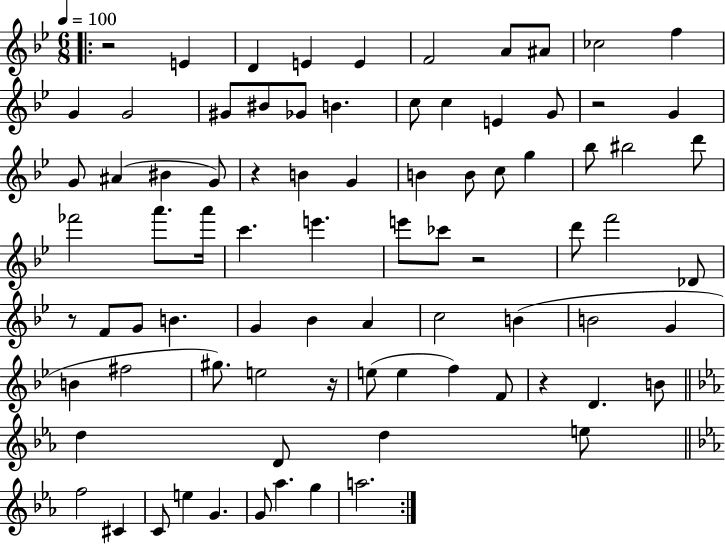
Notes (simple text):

R/h E4/q D4/q E4/q E4/q F4/h A4/e A#4/e Cb5/h F5/q G4/q G4/h G#4/e B#4/e Gb4/e B4/q. C5/e C5/q E4/q G4/e R/h G4/q G4/e A#4/q B#4/q G4/e R/q B4/q G4/q B4/q B4/e C5/e G5/q Bb5/e B#5/h D6/e Fb6/h A6/e. A6/s C6/q. E6/q. E6/e Cb6/e R/h D6/e F6/h Db4/e R/e F4/e G4/e B4/q. G4/q Bb4/q A4/q C5/h B4/q B4/h G4/q B4/q F#5/h G#5/e. E5/h R/s E5/e E5/q F5/q F4/e R/q D4/q. B4/e D5/q D4/e D5/q E5/e F5/h C#4/q C4/e E5/q G4/q. G4/e Ab5/q. G5/q A5/h.